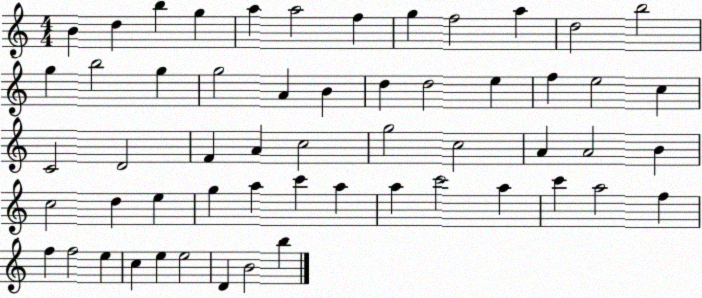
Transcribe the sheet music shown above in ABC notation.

X:1
T:
M:4/4
L:1/8
K:C
B2 d2 b2 g2 | a2 a4 f2 | g2 f4 a2 | d4 b4 |
g2 b4 g2 | g4 A2 B2 | d2 d4 e2 | f2 e4 c2 |
C4 D4 | F2 A2 c4 | g4 c4 | A2 A4 B2 |
c4 d2 e2 | g2 a2 c'2 a2 | a2 c'4 a2 | c'2 a4 f2 |
f2 f4 e2 | c2 e2 e4 | D2 B4 b2 |]